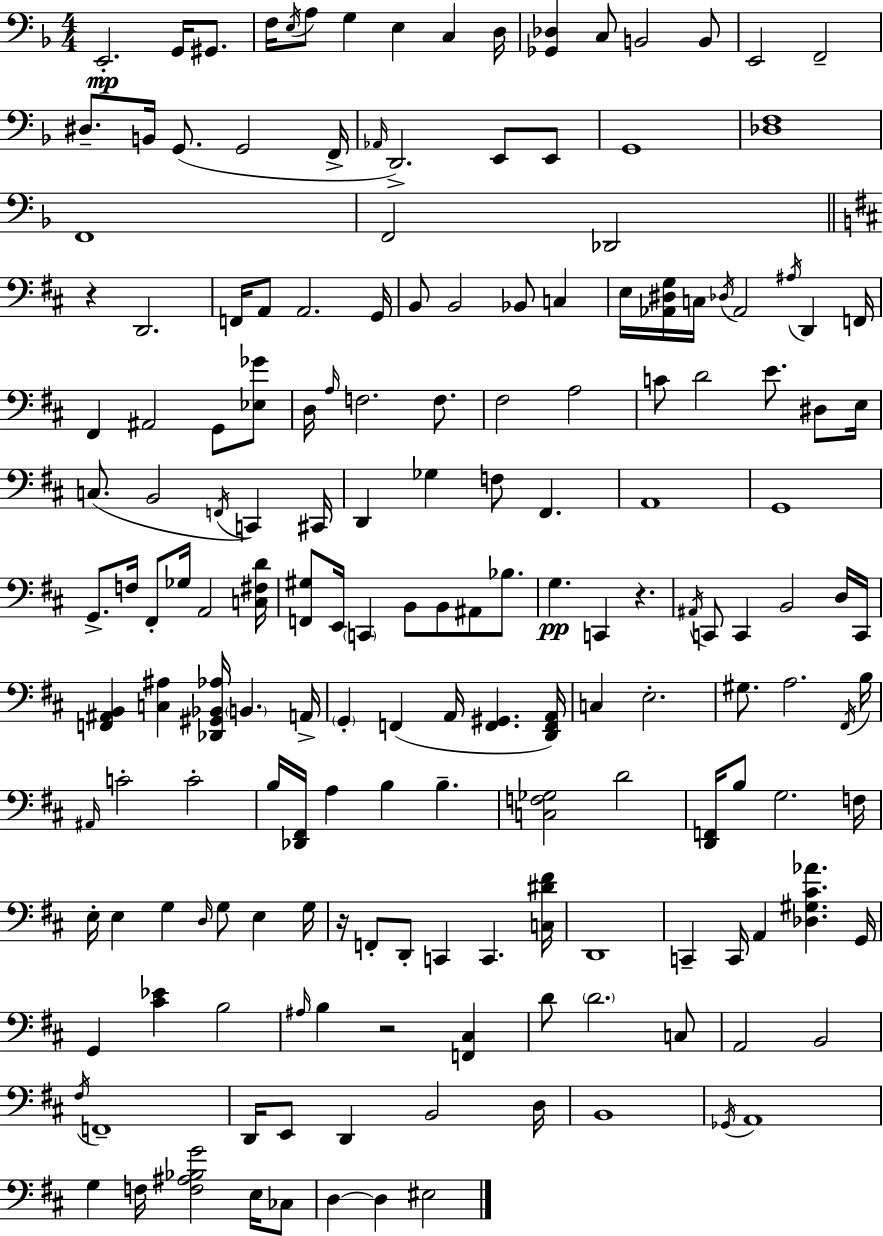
X:1
T:
M:4/4
L:1/8
K:F clef=bass
!mp!.E,,6 G,,/2 ^G,,3/2 | F,/2 {/E,/2} A, G,2 E,2 C,2 D,/2 | [_G,,_D,]2 C, =B,,4 =B,, | E,,4 !tenuto!F,,4 |
!tenuto!^D,3/2 =B,,/2 (G,,3/2 G,,4 !accent!F,,/2 | {_A,,/2} !accent!D,,6) E,, E,, | G,,8 | [_D,F,]8 |
F,,8 | F,,4 _D,,4 ||
K:D clef=bass
z2 D,,6 | =F,,/2 A,, A,,6 G,,/2 | B,, B,,4 _B,, =C,2 | E,/2 [_A,,^D,G,]/2 =C,/2 {/_D,/2} _A,,4 {/^A,/2} =D,,2 =F,,/2 |
F,,2 ^A,,4 G,, [_E,_G] | D,/2 {A,/2} =F,6 =F,3/2 | F,4 A,4 | =C D4 E3/2 ^D, E,/2 |
(=C,3/2 B,,4 {/=F,,/2} =C,,2) ^C,,/2 | D,,2 _G,2 =F, ^F,,3 | A,,8 | G,,8 |
!accent!G,,3/2 =F,/2 .^F,, _G,/2 A,,4 [=C,^F,D]/2 | [=F,,^G,] E,,/2 =C,,2 B,, B,, ^A,, _B,3/2 | !pp!G,3 =C,,2 z3 | {/^A,,/2} =C,, =C,,2 B,,4 D,/2 =C,,/2 |
[=F,,^A,,B,,]2 [=C,^A,]2 [_D,,^G,,_B,,_A,]/2 =B,,3 !accent!=A,,/2 | .G,,2 (=F,,2 A,,/2 [=F,,^G,,]3 [D,,=F,,A,,]/2) | =C,2 .E,6 | ^G,3/2 A,6 {/F,,/2} B,/2 |
{^A,,/2} .=C4 .=C4 | B,/2 [_D,,F,,]/2 A,2 B,2 !tenuto!B,3 | [=C,=F,_G,]4 D4 | [D,,=F,,]/2 B, G,6 =F,/2 |
.E,/2 E,2 G,2 {D,/2} G, E,2 G,/2 | z/2 .=F,, .D,, =C,,2 =C,,3 [=C,^D^F]/2 | D,,8 | !tenuto!=C,,2 =C,,/2 A,,2 [_D,^G,^C_A]3 =G,,/2 |
G,,2 [C_E]2 B,4 | {^A,/2} B,2 z4 [=F,,C,]2 | D D6 =C, | A,,4 B,,4 |
{/F,/2} !tenuto!=F,,8 | D,,/2 E,, D,,2 B,,4 D,/2 | B,,8 | {/_G,,/2} A,,8 |
G,2 =F,/2 [=F,^A,_B,G]4 E,/2 _C, | D,2- D,2 ^E,4 |]